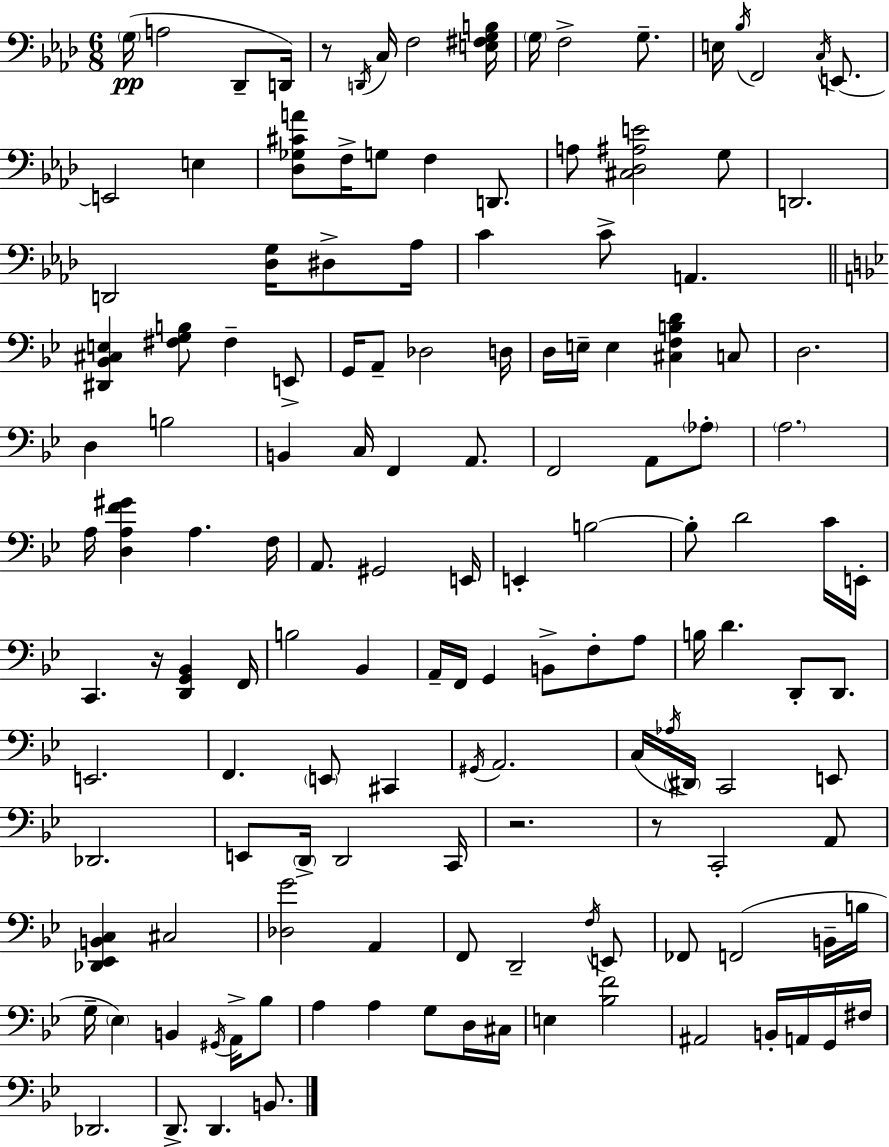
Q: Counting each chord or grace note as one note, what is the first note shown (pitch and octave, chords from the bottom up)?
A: G3